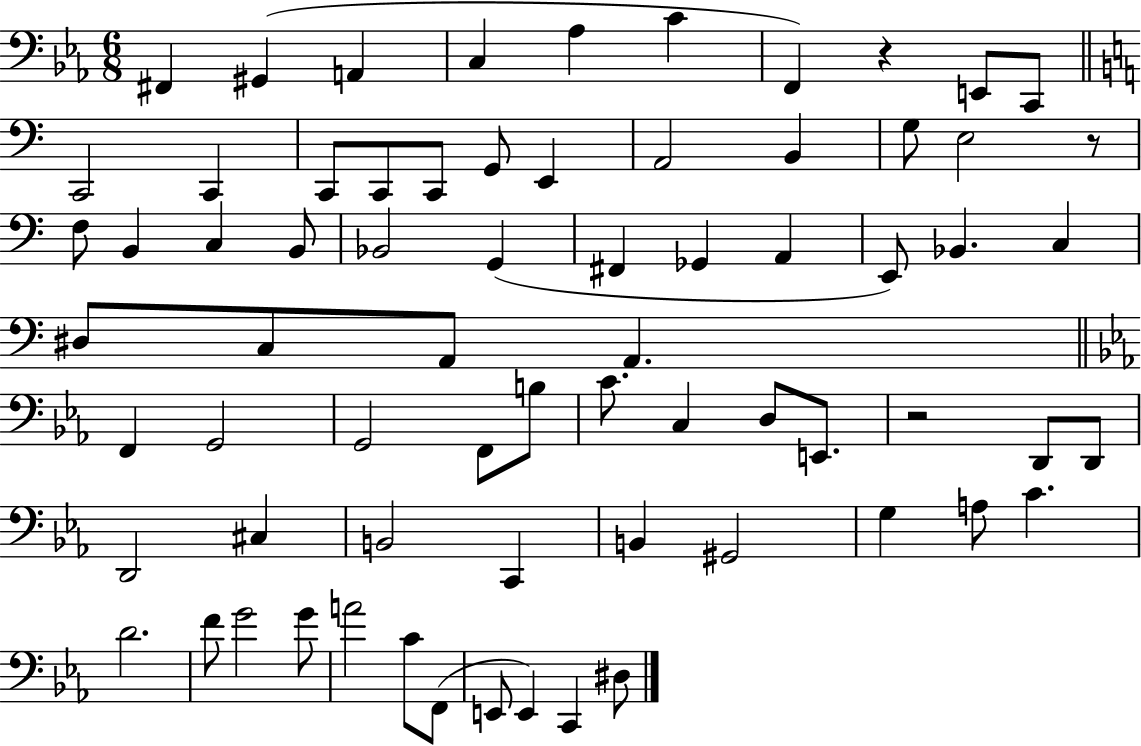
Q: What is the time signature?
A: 6/8